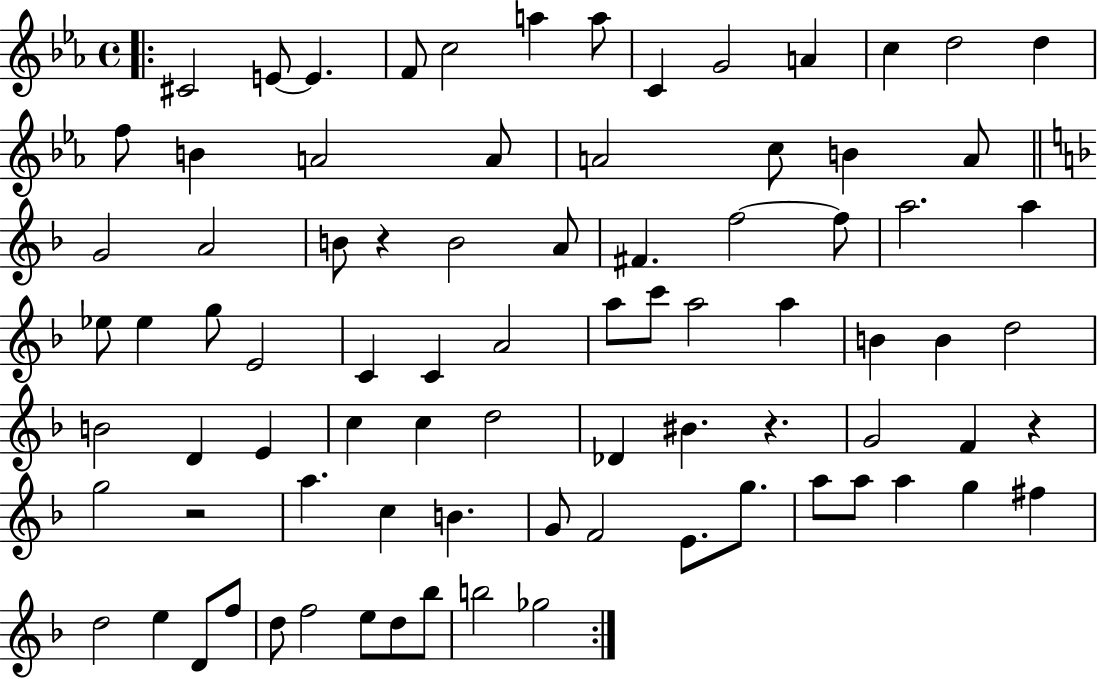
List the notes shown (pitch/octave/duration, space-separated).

C#4/h E4/e E4/q. F4/e C5/h A5/q A5/e C4/q G4/h A4/q C5/q D5/h D5/q F5/e B4/q A4/h A4/e A4/h C5/e B4/q A4/e G4/h A4/h B4/e R/q B4/h A4/e F#4/q. F5/h F5/e A5/h. A5/q Eb5/e Eb5/q G5/e E4/h C4/q C4/q A4/h A5/e C6/e A5/h A5/q B4/q B4/q D5/h B4/h D4/q E4/q C5/q C5/q D5/h Db4/q B#4/q. R/q. G4/h F4/q R/q G5/h R/h A5/q. C5/q B4/q. G4/e F4/h E4/e. G5/e. A5/e A5/e A5/q G5/q F#5/q D5/h E5/q D4/e F5/e D5/e F5/h E5/e D5/e Bb5/e B5/h Gb5/h